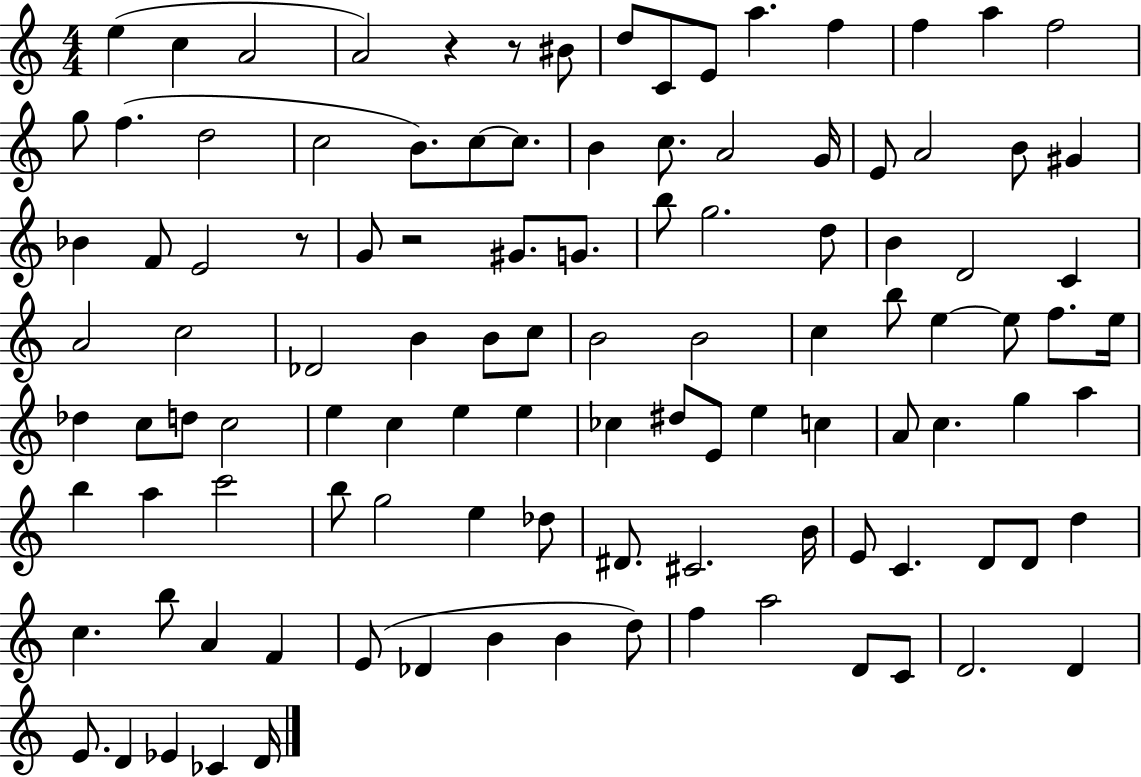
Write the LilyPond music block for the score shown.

{
  \clef treble
  \numericTimeSignature
  \time 4/4
  \key c \major
  e''4( c''4 a'2 | a'2) r4 r8 bis'8 | d''8 c'8 e'8 a''4. f''4 | f''4 a''4 f''2 | \break g''8 f''4.( d''2 | c''2 b'8.) c''8~ c''8. | b'4 c''8. a'2 g'16 | e'8 a'2 b'8 gis'4 | \break bes'4 f'8 e'2 r8 | g'8 r2 gis'8. g'8. | b''8 g''2. d''8 | b'4 d'2 c'4 | \break a'2 c''2 | des'2 b'4 b'8 c''8 | b'2 b'2 | c''4 b''8 e''4~ e''8 f''8. e''16 | \break des''4 c''8 d''8 c''2 | e''4 c''4 e''4 e''4 | ces''4 dis''8 e'8 e''4 c''4 | a'8 c''4. g''4 a''4 | \break b''4 a''4 c'''2 | b''8 g''2 e''4 des''8 | dis'8. cis'2. b'16 | e'8 c'4. d'8 d'8 d''4 | \break c''4. b''8 a'4 f'4 | e'8( des'4 b'4 b'4 d''8) | f''4 a''2 d'8 c'8 | d'2. d'4 | \break e'8. d'4 ees'4 ces'4 d'16 | \bar "|."
}